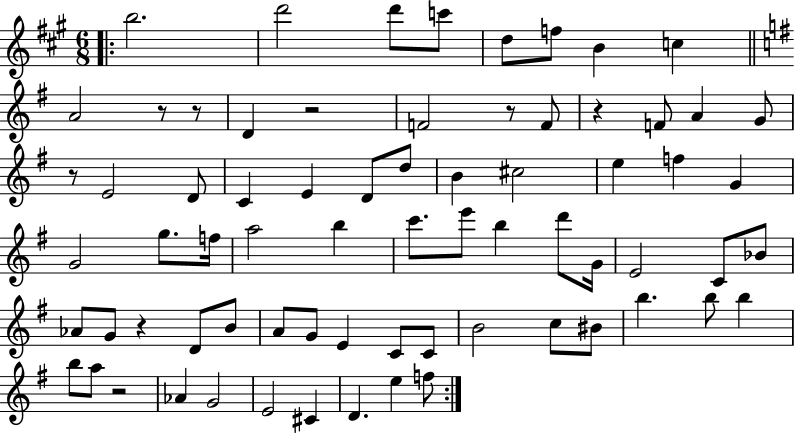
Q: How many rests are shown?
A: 8